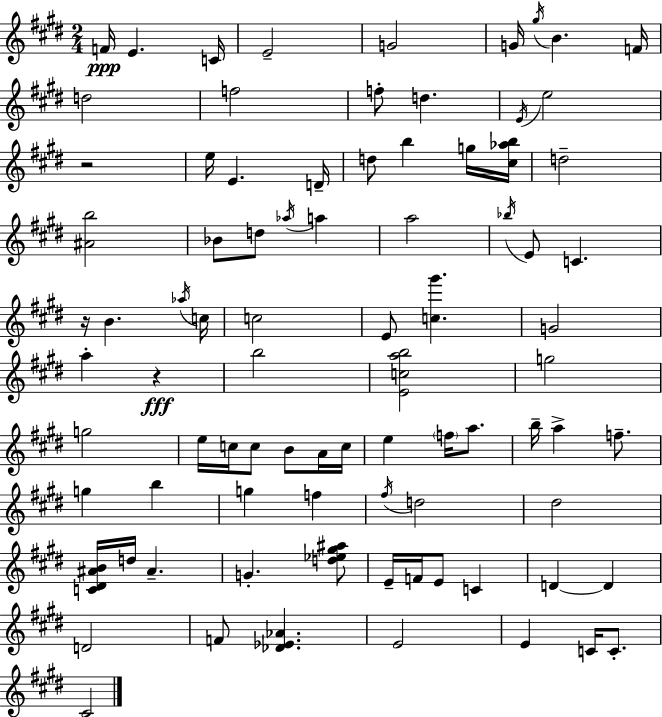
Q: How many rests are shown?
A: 3